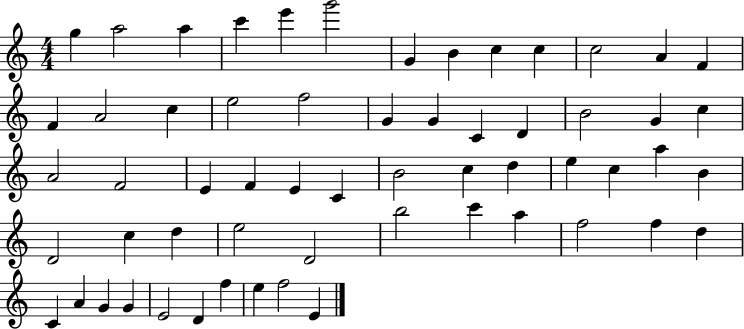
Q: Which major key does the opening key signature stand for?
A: C major